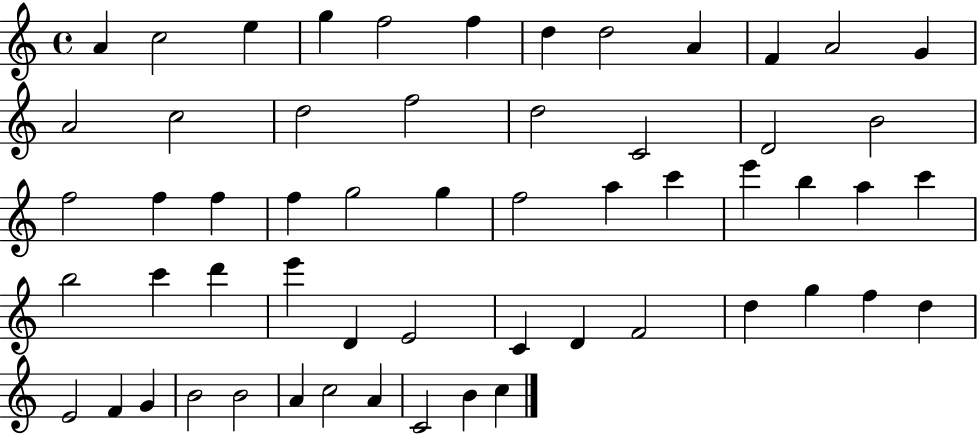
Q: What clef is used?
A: treble